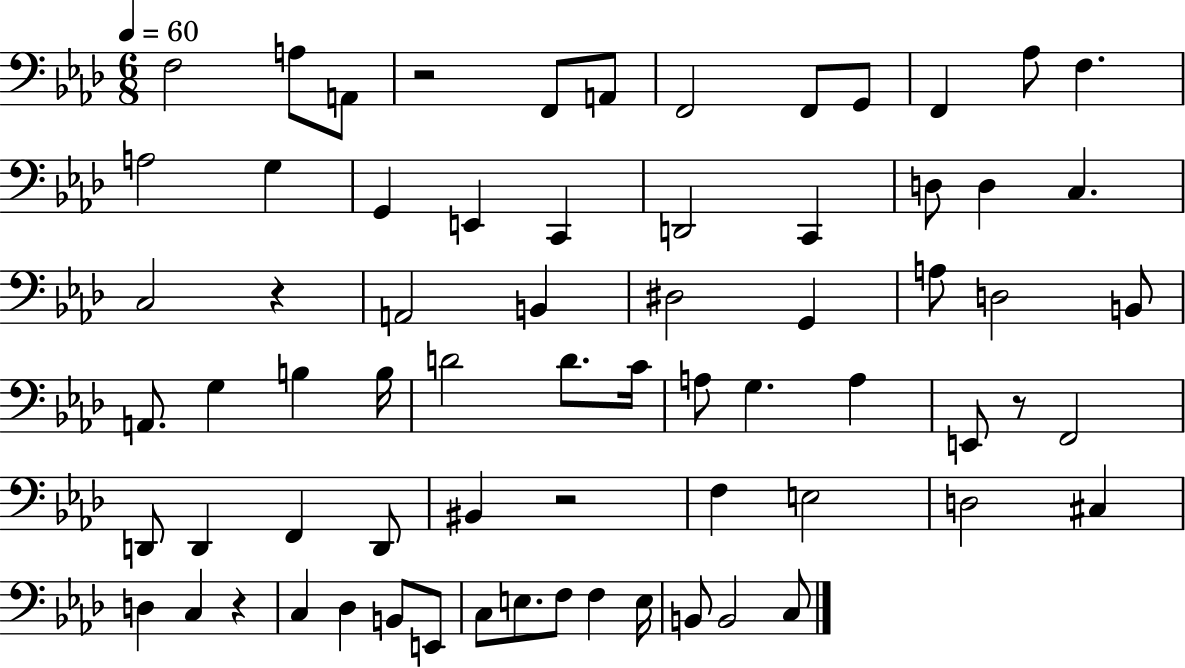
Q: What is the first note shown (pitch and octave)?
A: F3